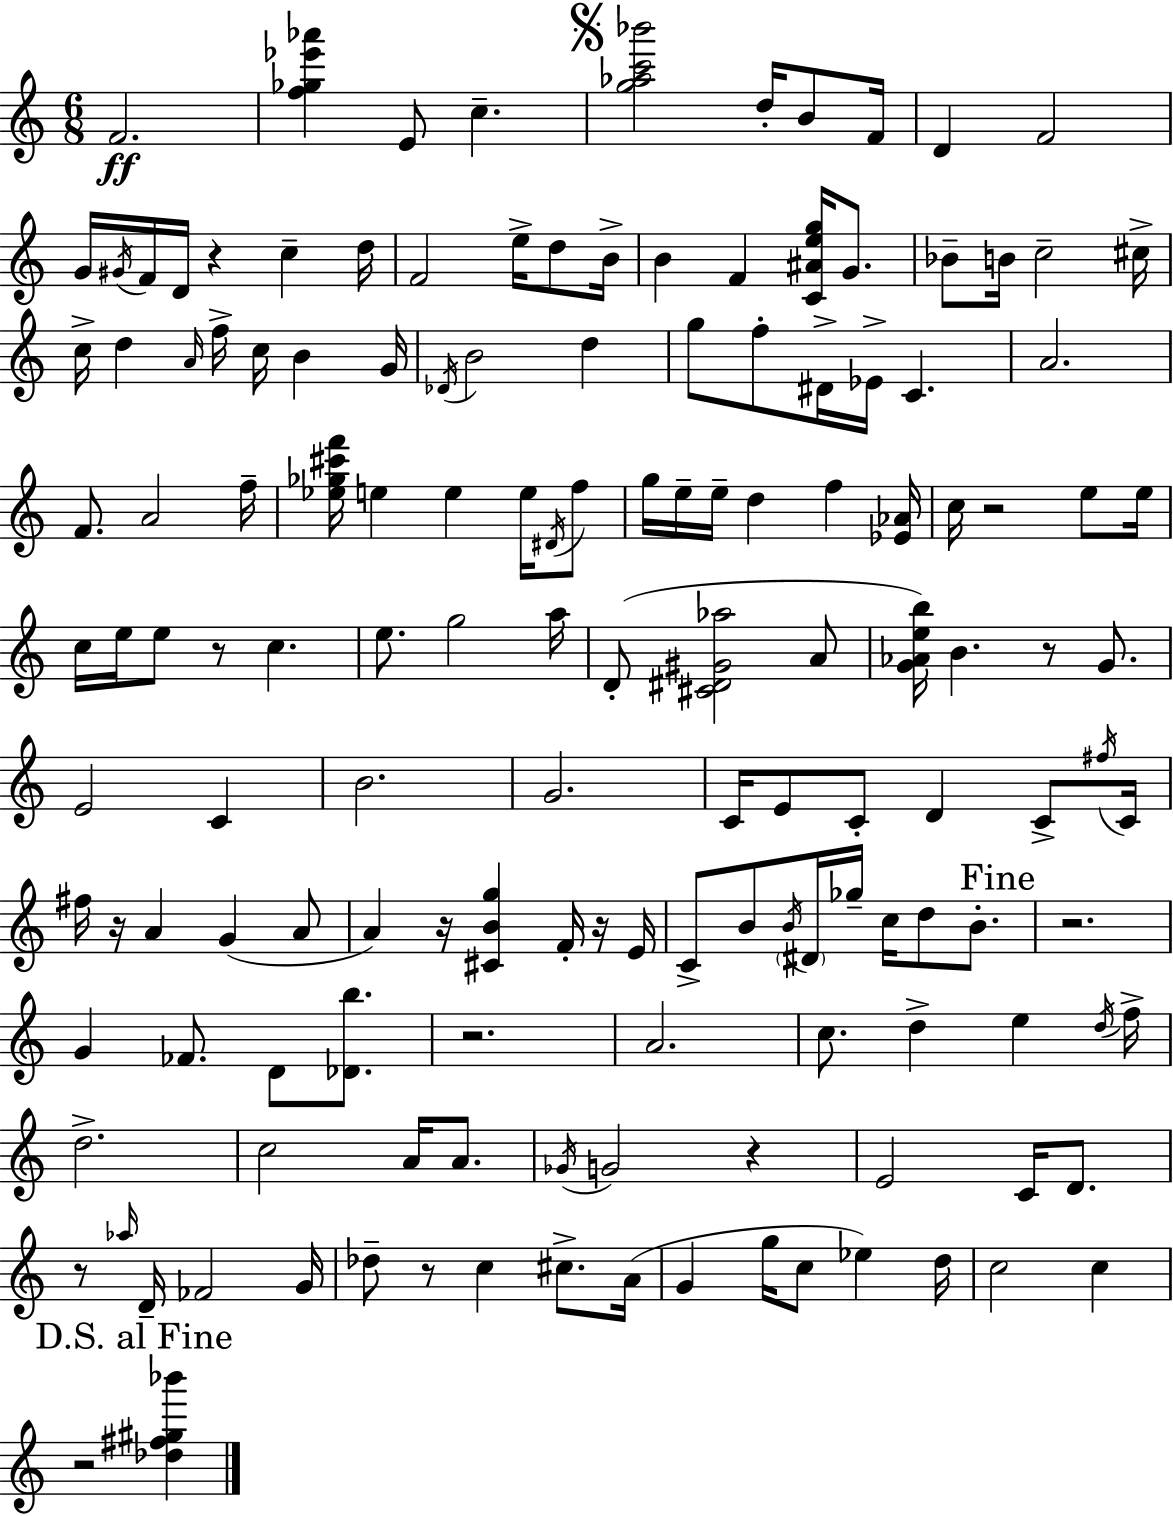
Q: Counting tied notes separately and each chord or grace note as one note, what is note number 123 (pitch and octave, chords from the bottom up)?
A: D4